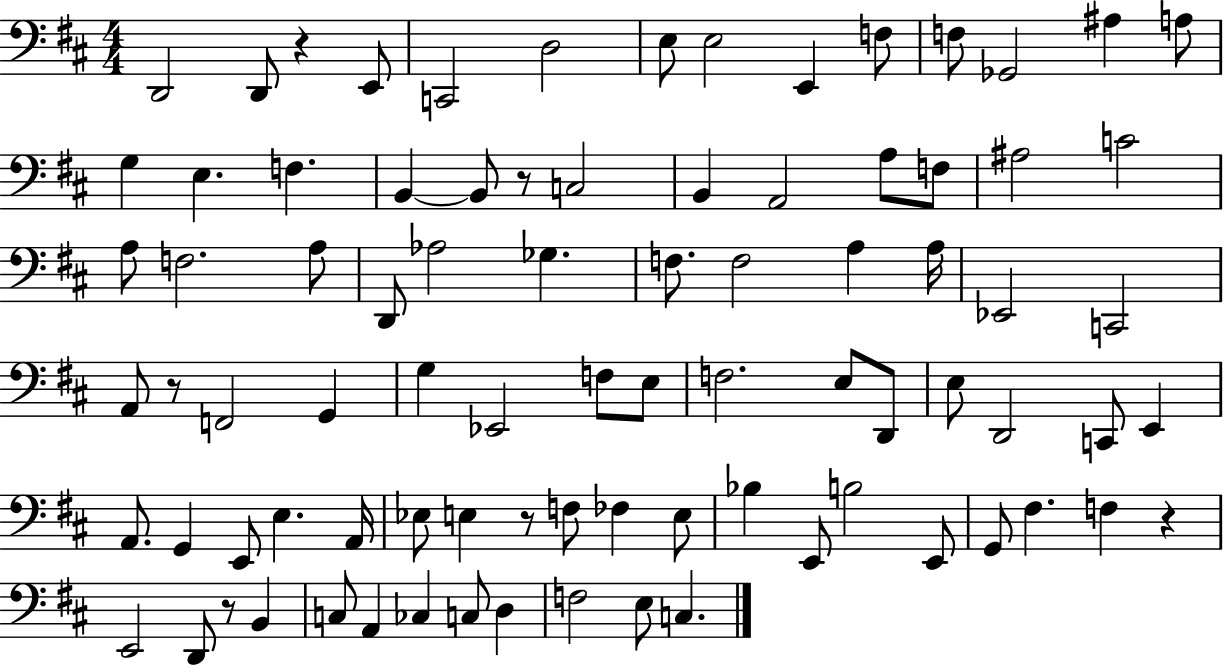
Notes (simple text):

D2/h D2/e R/q E2/e C2/h D3/h E3/e E3/h E2/q F3/e F3/e Gb2/h A#3/q A3/e G3/q E3/q. F3/q. B2/q B2/e R/e C3/h B2/q A2/h A3/e F3/e A#3/h C4/h A3/e F3/h. A3/e D2/e Ab3/h Gb3/q. F3/e. F3/h A3/q A3/s Eb2/h C2/h A2/e R/e F2/h G2/q G3/q Eb2/h F3/e E3/e F3/h. E3/e D2/e E3/e D2/h C2/e E2/q A2/e. G2/q E2/e E3/q. A2/s Eb3/e E3/q R/e F3/e Fb3/q E3/e Bb3/q E2/e B3/h E2/e G2/e F#3/q. F3/q R/q E2/h D2/e R/e B2/q C3/e A2/q Cb3/q C3/e D3/q F3/h E3/e C3/q.